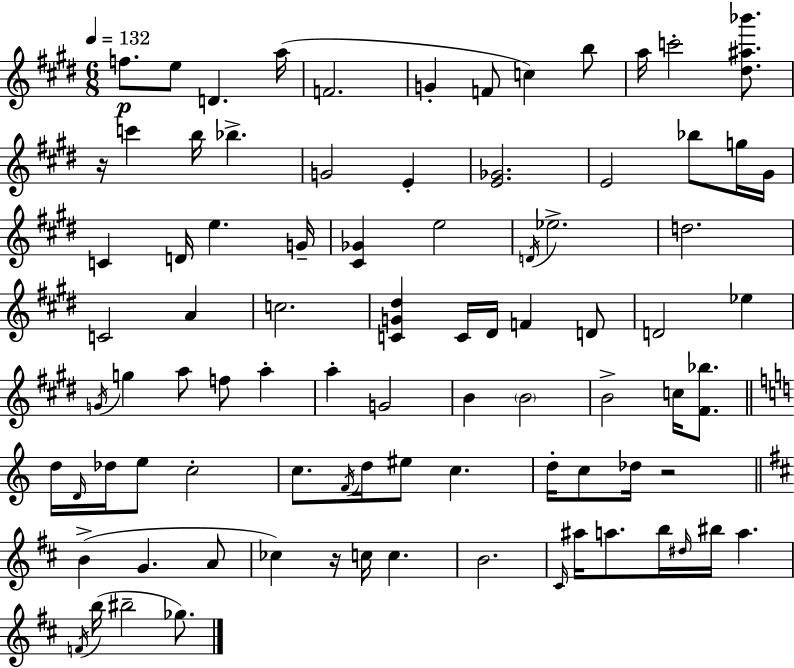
F5/e. E5/e D4/q. A5/s F4/h. G4/q F4/e C5/q B5/e A5/s C6/h [D#5,A#5,Bb6]/e. R/s C6/q B5/s Bb5/q. G4/h E4/q [E4,Gb4]/h. E4/h Bb5/e G5/s G#4/s C4/q D4/s E5/q. G4/s [C#4,Gb4]/q E5/h {D4/s} Eb5/h. D5/h. C4/h A4/q C5/h. [C4,G4,D#5]/q C4/s D#4/s F4/q D4/e D4/h Eb5/q {G4/s} G5/q A5/e F5/e A5/q A5/q G4/h B4/q B4/h B4/h C5/s [F#4,Bb5]/e. D5/s {D4/s} Db5/s E5/e C5/h C5/e. {F4/s} D5/s E#5/e C5/q. D5/s C5/e Db5/s R/h B4/q G4/q. A4/e Cb5/q R/s C5/s C5/q. B4/h. {C#4/s} A#5/s A5/e. B5/s {D#5/s} B#5/s A5/q. {F4/s} B5/s B#5/h Gb5/e.